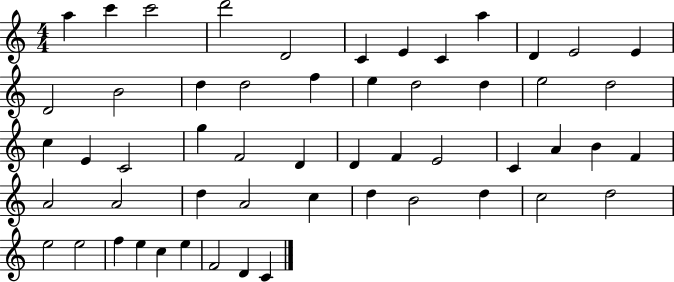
X:1
T:
M:4/4
L:1/8
K:C
a2 c'2 c'4 | d'4 D4 | C2 E2 C2 a2 | D2 E4 E2 |
D4 B4 | d2 d4 f2 | e2 d4 d2 | e4 d4 |
c2 E2 C4 | g2 F4 D2 | D2 F2 E4 | C2 A2 B2 F2 |
A4 A4 | d2 A4 c2 | d2 B4 d2 | c4 d4 |
e4 e4 | f2 e2 c2 e2 | F4 D2 C2 |]